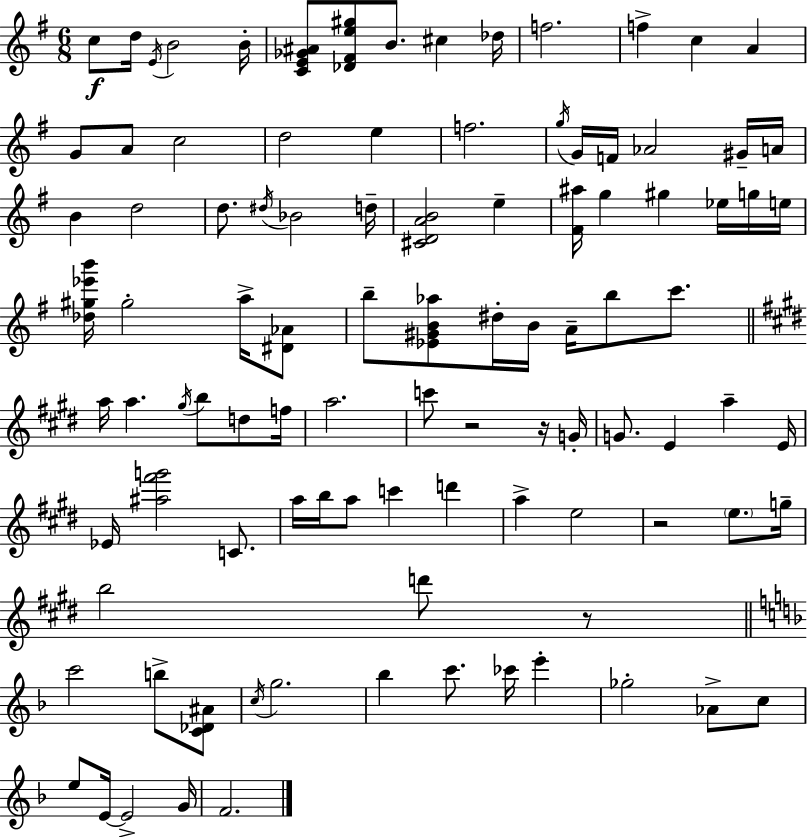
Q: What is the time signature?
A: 6/8